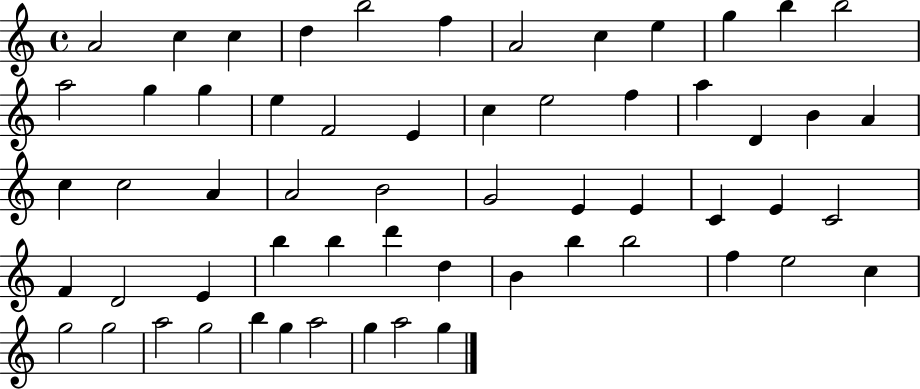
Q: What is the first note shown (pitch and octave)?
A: A4